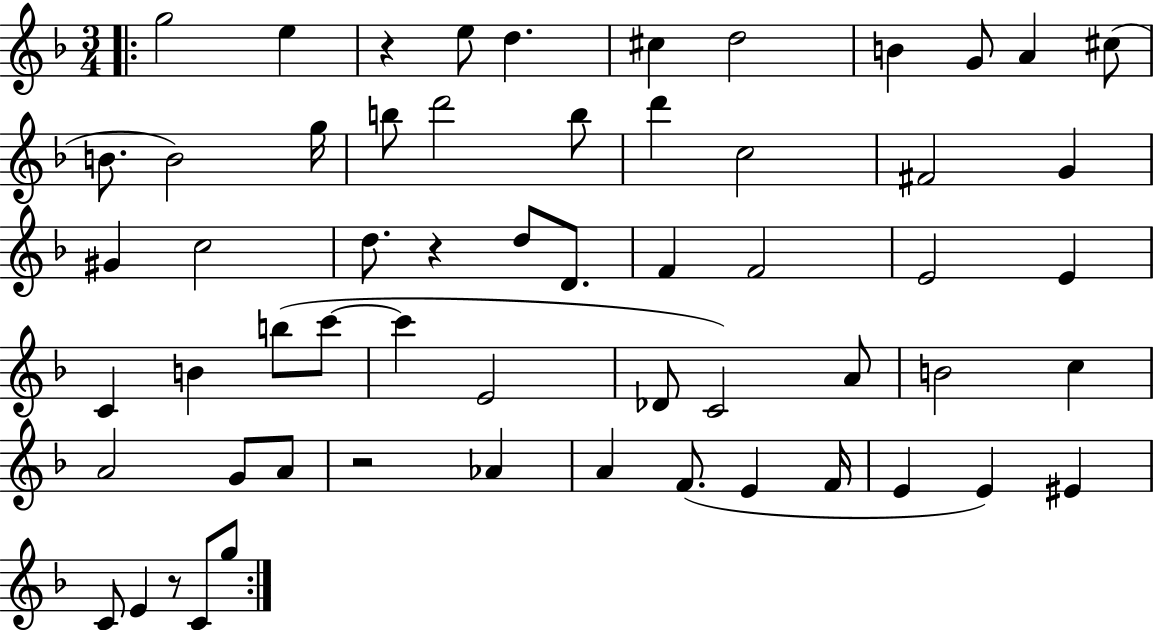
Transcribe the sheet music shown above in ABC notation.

X:1
T:
M:3/4
L:1/8
K:F
|: g4 e2 | z2 e d3 | ^c2 d4 | =B2 G A2 (^c |
=B3/2 =B4) g/2 | =b d'4 =b | d'2 c4 | ^F4 G2 |
^G2 c4 | d3/2 z2 d D3/2 | F2 F4 | E4 E2 |
C2 =B2 (=b c'- | c'2 E4 | _D C4) A | =B4 c2 |
A4 G A | z4 _A2 | A2 (F3/2 E2 F/2 | E2 E2) ^E2 |
C E2 z C g :|